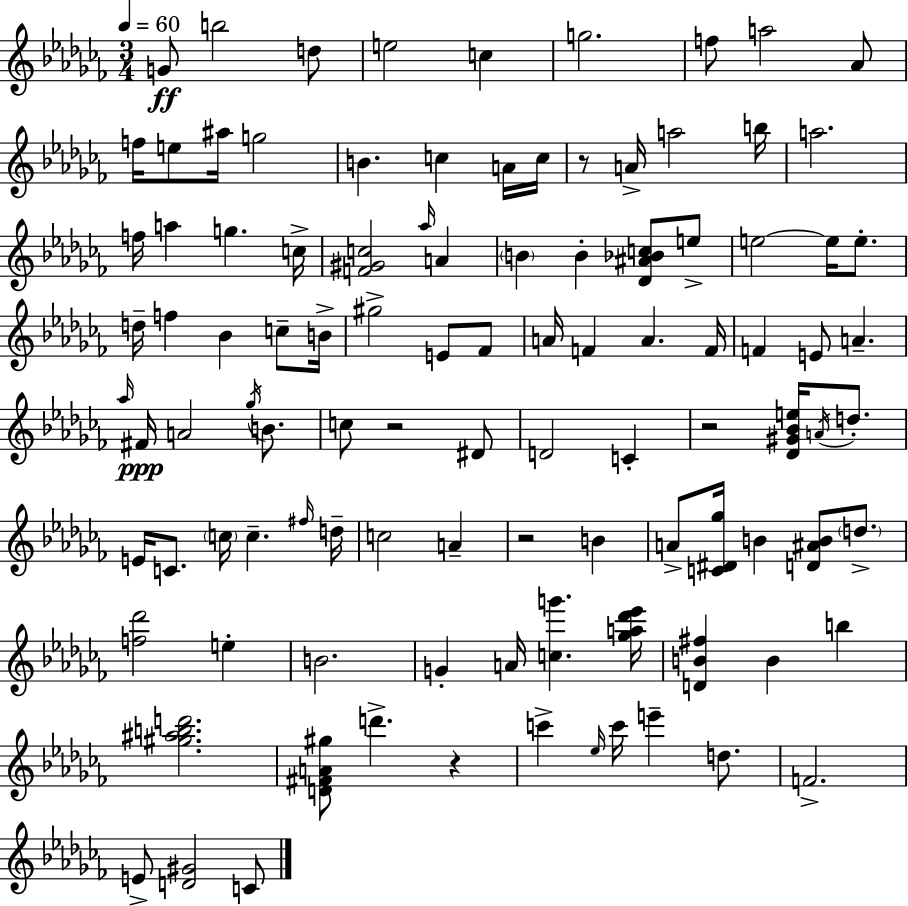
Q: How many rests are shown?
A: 5